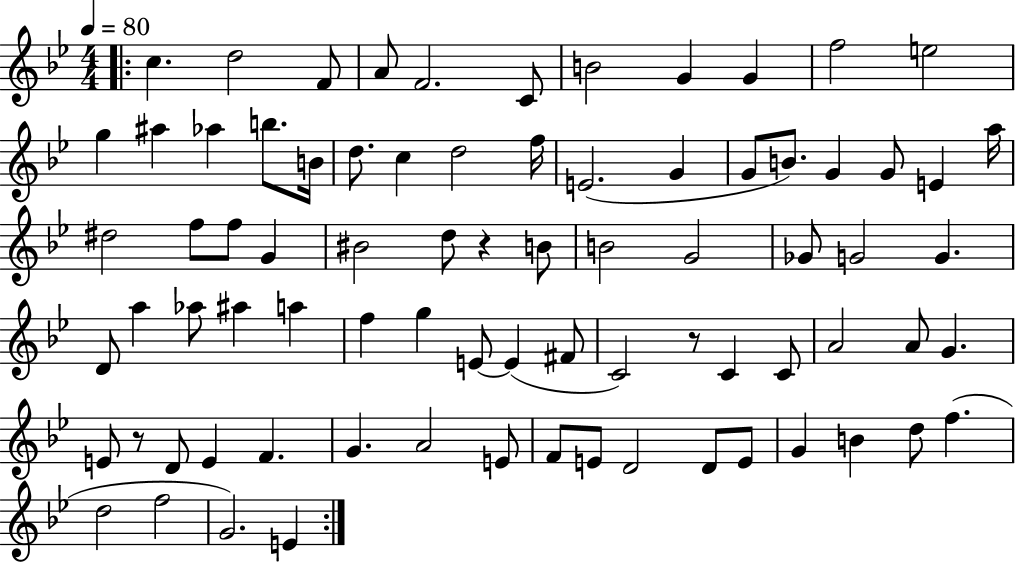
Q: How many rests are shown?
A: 3